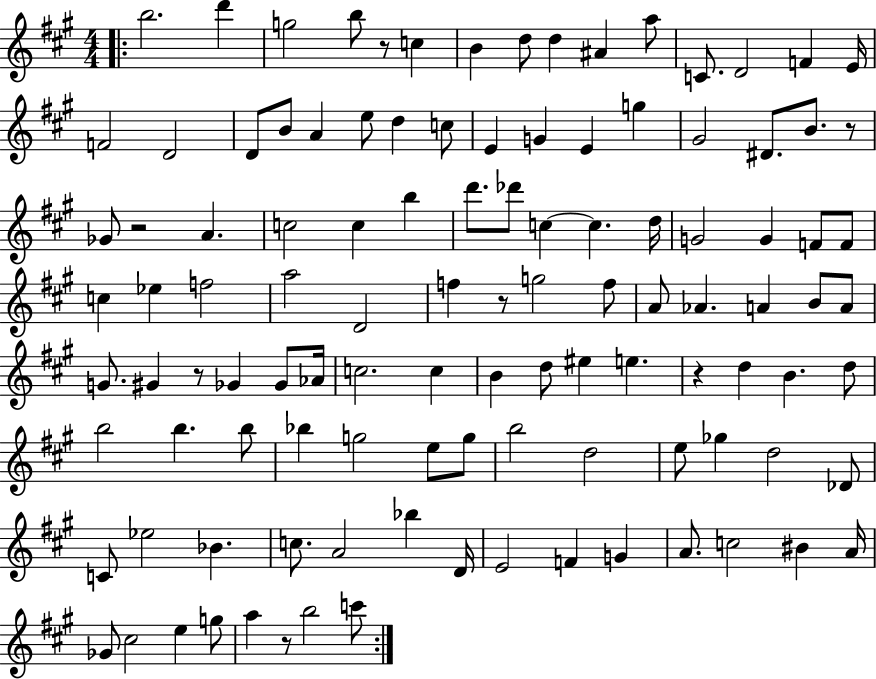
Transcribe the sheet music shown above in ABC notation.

X:1
T:
M:4/4
L:1/8
K:A
|: b6 d'2 | =g4 b z =c2 | B2 d d2 ^A2 =a | =C3/2 D4 =F2 E/2 |
=F4 D4 | D B A2 e d2 =c | E2 =G2 E2 =g2 | G4 ^D3/2 B3/2 z |
_G z4 A3 | =c4 =c2 b2 | d'3/2 _d' =c2- =c3 =d/2 | =G4 =G2 =F =F |
=c2 _e2 =f4 | a4 D4 | =f2 z =g4 =f | A _A3 =A2 B =A |
=G3/2 ^G2 z _G2 _G _A/2 | =c6 =c2 | B2 d ^e2 =e3 | z2 d2 B3 d |
b4 b3 b | _b2 =g4 e =g | b4 d4 | e _g2 d4 _D |
=C _e4 _B3 | =c3/2 A4 _b2 D/2 | E4 =F2 =G2 | A3/2 =c4 ^B2 A/2 |
_G c4 e2 =g | a2 z b4 =c' :|